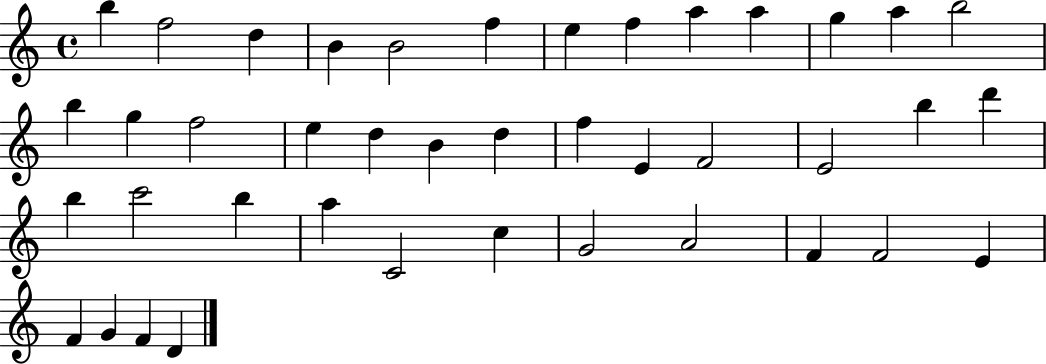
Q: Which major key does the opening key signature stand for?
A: C major